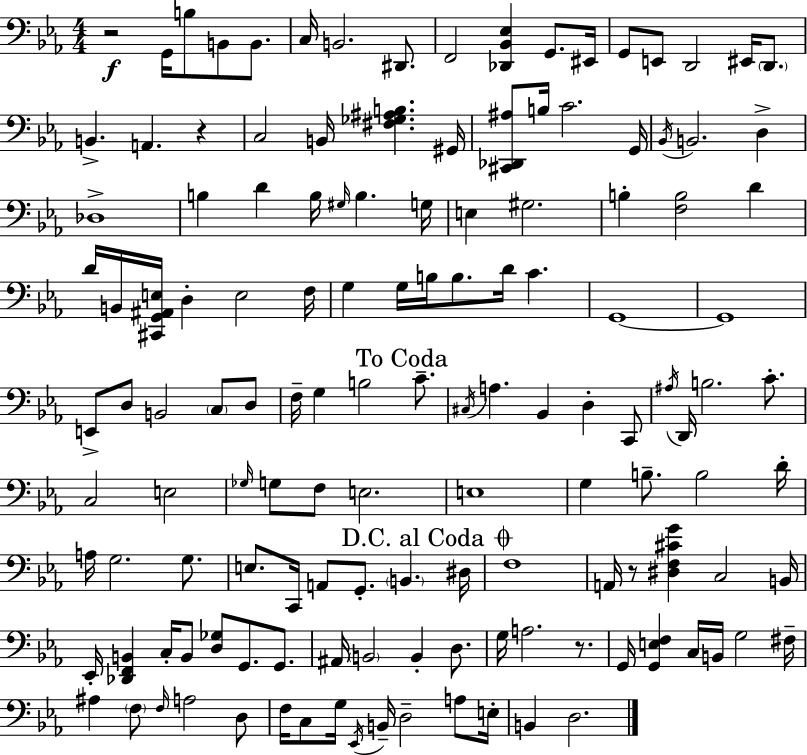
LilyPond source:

{
  \clef bass
  \numericTimeSignature
  \time 4/4
  \key ees \major
  r2\f g,16 b8 b,8 b,8. | c16 b,2. dis,8. | f,2 <des, bes, ees>4 g,8. eis,16 | g,8 e,8 d,2 eis,16 \parenthesize d,8. | \break b,4.-> a,4. r4 | c2 b,16 <fis ges ais b>4. gis,16 | <cis, des, ais>8 b16 c'2. g,16 | \acciaccatura { bes,16 } b,2. d4-> | \break des1-> | b4 d'4 b16 \grace { gis16 } b4. g16 | e4 gis2. | b4-. <f b>2 d'4 | \break d'16 b,16 <cis, g, ais, e>16 d4-. e2 f16 | g4 g16 b16 b8. d'16 c'4. | g,1~ | g,1 | \break e,8-> d8 b,2 \parenthesize c8 d8 | f16-- g4 b2 c'8.-- | \once \override Score.RehearsalMark.break-visibility = #begin-of-line-invisible \once \override Score.RehearsalMark.self-alignment-X = #RIGHT \mark "To Coda" \acciaccatura { cis16 } a4. bes,4 d4-. c,8 | \acciaccatura { ais16 } d,16 b2. c'8.-. | \break c2 e2 | \grace { ges16 } g8 f8 e2. | e1 | g4 b8.-- b2 d'16-. | \break a16 g2. g8. | e8. c,16 a,8 g,8.-. \parenthesize b,4. dis16 | \once \override Score.RehearsalMark.break-visibility = #begin-of-line-invisible \once \override Score.RehearsalMark.self-alignment-X = #RIGHT \mark "D.C. al Coda" <>^\markup { \musicglyph "scripts.coda" } f1 | a,16 r8 <dis f cis' g'>4 c2 b,16 | \break ees,16-. <des, f, b,>4 c16-. b,8 <d ges>8 g,8. g,8. | ais,16 \parenthesize b,2 b,4-. d8. | g16 a2. r8. | g,16 <g, e f>4 c16 b,16 g2 fis16-- | \break ais4 \parenthesize f8 \grace { f16 } a2 d8 | f16 c8 g16 \acciaccatura { ees,16 } b,16-- d2-- a8 e16-. | b,4 d2. | \bar "|."
}